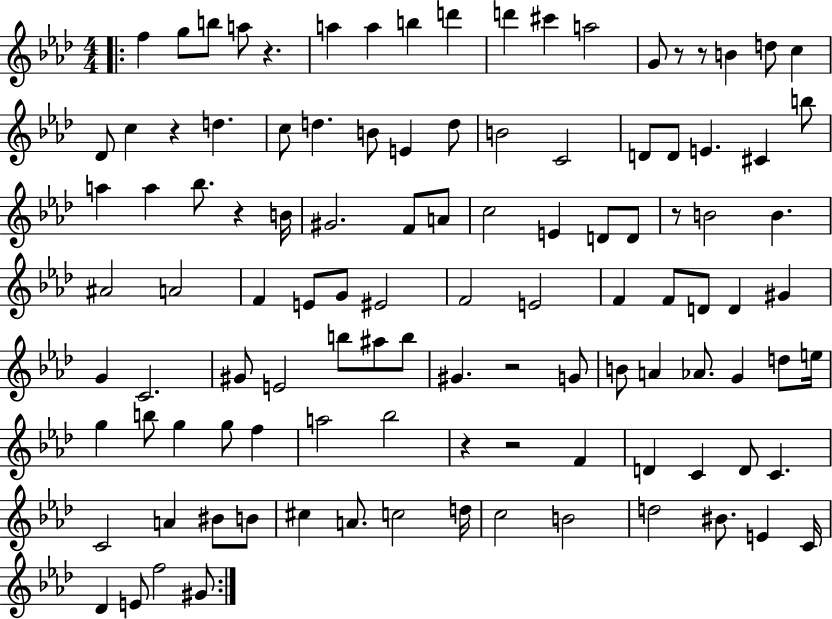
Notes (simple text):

F5/q G5/e B5/e A5/e R/q. A5/q A5/q B5/q D6/q D6/q C#6/q A5/h G4/e R/e R/e B4/q D5/e C5/q Db4/e C5/q R/q D5/q. C5/e D5/q. B4/e E4/q D5/e B4/h C4/h D4/e D4/e E4/q. C#4/q B5/e A5/q A5/q Bb5/e. R/q B4/s G#4/h. F4/e A4/e C5/h E4/q D4/e D4/e R/e B4/h B4/q. A#4/h A4/h F4/q E4/e G4/e E#4/h F4/h E4/h F4/q F4/e D4/e D4/q G#4/q G4/q C4/h. G#4/e E4/h B5/e A#5/e B5/e G#4/q. R/h G4/e B4/e A4/q Ab4/e. G4/q D5/e E5/s G5/q B5/e G5/q G5/e F5/q A5/h Bb5/h R/q R/h F4/q D4/q C4/q D4/e C4/q. C4/h A4/q B#4/e B4/e C#5/q A4/e. C5/h D5/s C5/h B4/h D5/h B#4/e. E4/q C4/s Db4/q E4/e F5/h G#4/e